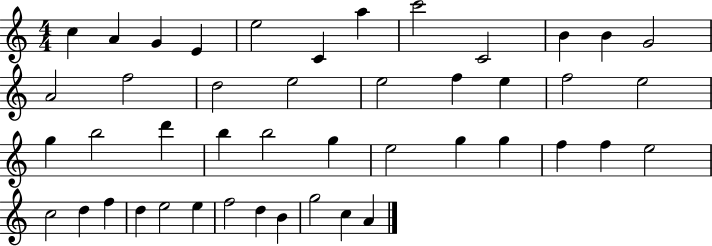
{
  \clef treble
  \numericTimeSignature
  \time 4/4
  \key c \major
  c''4 a'4 g'4 e'4 | e''2 c'4 a''4 | c'''2 c'2 | b'4 b'4 g'2 | \break a'2 f''2 | d''2 e''2 | e''2 f''4 e''4 | f''2 e''2 | \break g''4 b''2 d'''4 | b''4 b''2 g''4 | e''2 g''4 g''4 | f''4 f''4 e''2 | \break c''2 d''4 f''4 | d''4 e''2 e''4 | f''2 d''4 b'4 | g''2 c''4 a'4 | \break \bar "|."
}